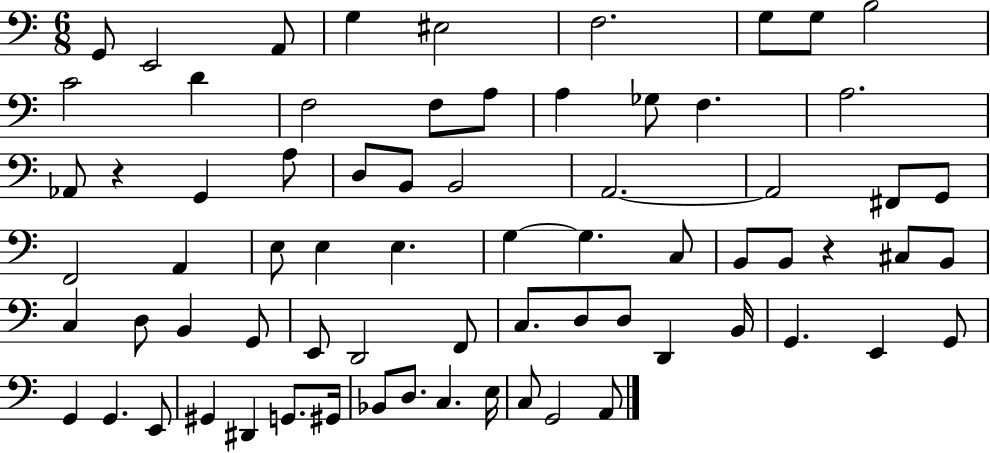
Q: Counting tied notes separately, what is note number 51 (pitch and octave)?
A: D2